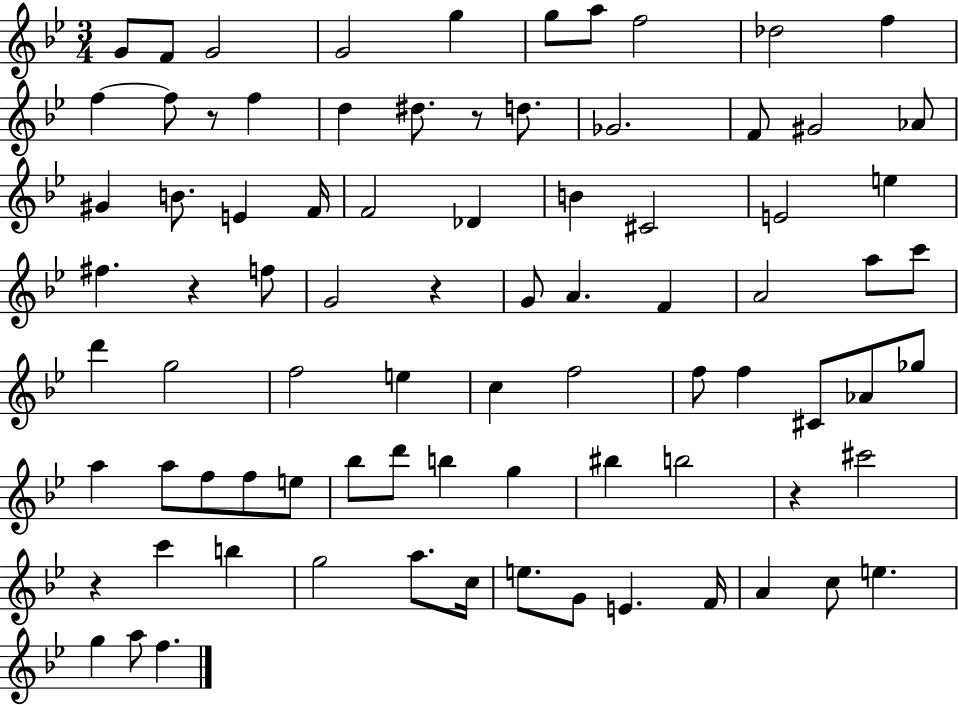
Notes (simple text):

G4/e F4/e G4/h G4/h G5/q G5/e A5/e F5/h Db5/h F5/q F5/q F5/e R/e F5/q D5/q D#5/e. R/e D5/e. Gb4/h. F4/e G#4/h Ab4/e G#4/q B4/e. E4/q F4/s F4/h Db4/q B4/q C#4/h E4/h E5/q F#5/q. R/q F5/e G4/h R/q G4/e A4/q. F4/q A4/h A5/e C6/e D6/q G5/h F5/h E5/q C5/q F5/h F5/e F5/q C#4/e Ab4/e Gb5/e A5/q A5/e F5/e F5/e E5/e Bb5/e D6/e B5/q G5/q B#5/q B5/h R/q C#6/h R/q C6/q B5/q G5/h A5/e. C5/s E5/e. G4/e E4/q. F4/s A4/q C5/e E5/q. G5/q A5/e F5/q.